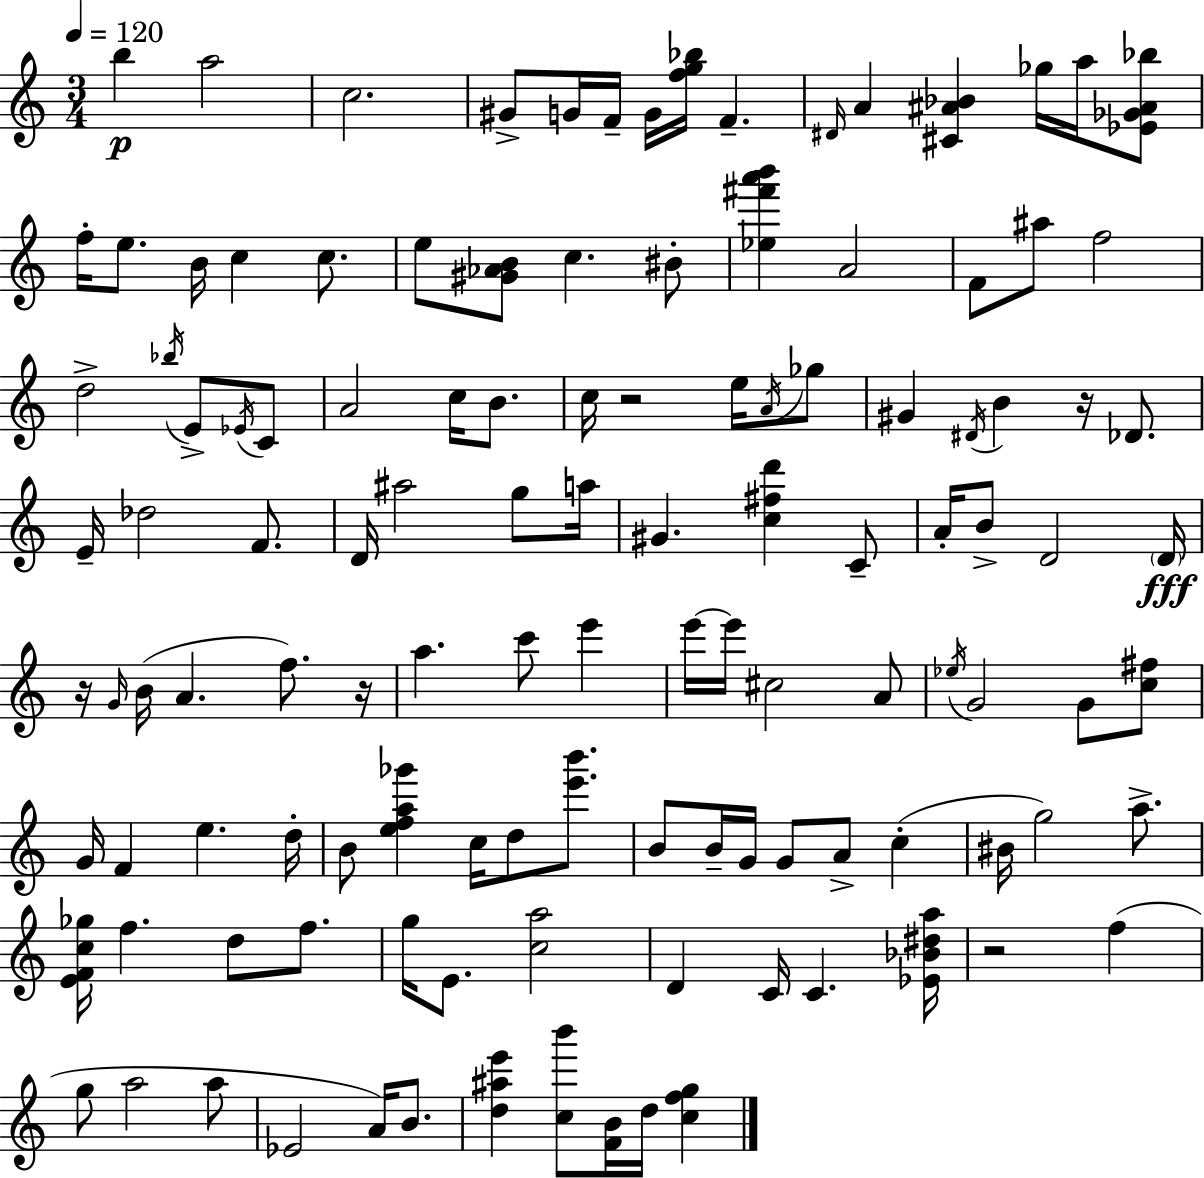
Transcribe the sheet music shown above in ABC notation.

X:1
T:
M:3/4
L:1/8
Q:1/4=120
K:C
!p!b2 a4 | c6 | !accent!^G =G/2 !tenuto!F/2 =G/2 [f=g_b]/2 !tenuto!F3 | {^D/2} A2 [^C^A_B]2 _g/2 =a/2 [_E_G^A_b] |
.f/2 e3/2 B/2 c2 c3/2 | e [^G_AB] c3 .^B | [_e^f'a'b']2 A4 | F ^a f4 |
!accent!d4 {/_b/2} !accent!E {/_E/2} C | A4 c/2 B3/2 | c/2 z4 e/2 {/A/2} _g | ^G2 {/^D/2} B2 z/2 _D3/2 |
!tenuto!E/2 _d4 F3/2 | D/2 ^a4 g =a/2 | ^G3 [c^fd']2 !tenuto!C | .A/2 !accent!B D4 !fff!D/2 |
z/2 {G/2} (B/2 A3 f3/2) z/2 | a3 c' e'2 | e'/2- e'/2 ^c4 A | {/_e/2} G4 G [c^f] |
G/2 F2 e3 .d/2 | B [efa_g']2 c/2 d [e'b']3/2 | B !tenuto!B/2 G/2 G !accent!A (.c2 | ^B/2 g4) !accent!a3/2 |
[EFc_g]/2 f3 d f3/2 | g/2 E3/2 [ca]4 | D2 C/2 C3 [_E_B^da]/2 | z4 (f2 |
g a4 a | _E4 A/2) B3/2 | [d^ae']2 [cb'] [FB]/2 d/2 [cfg]2 |]